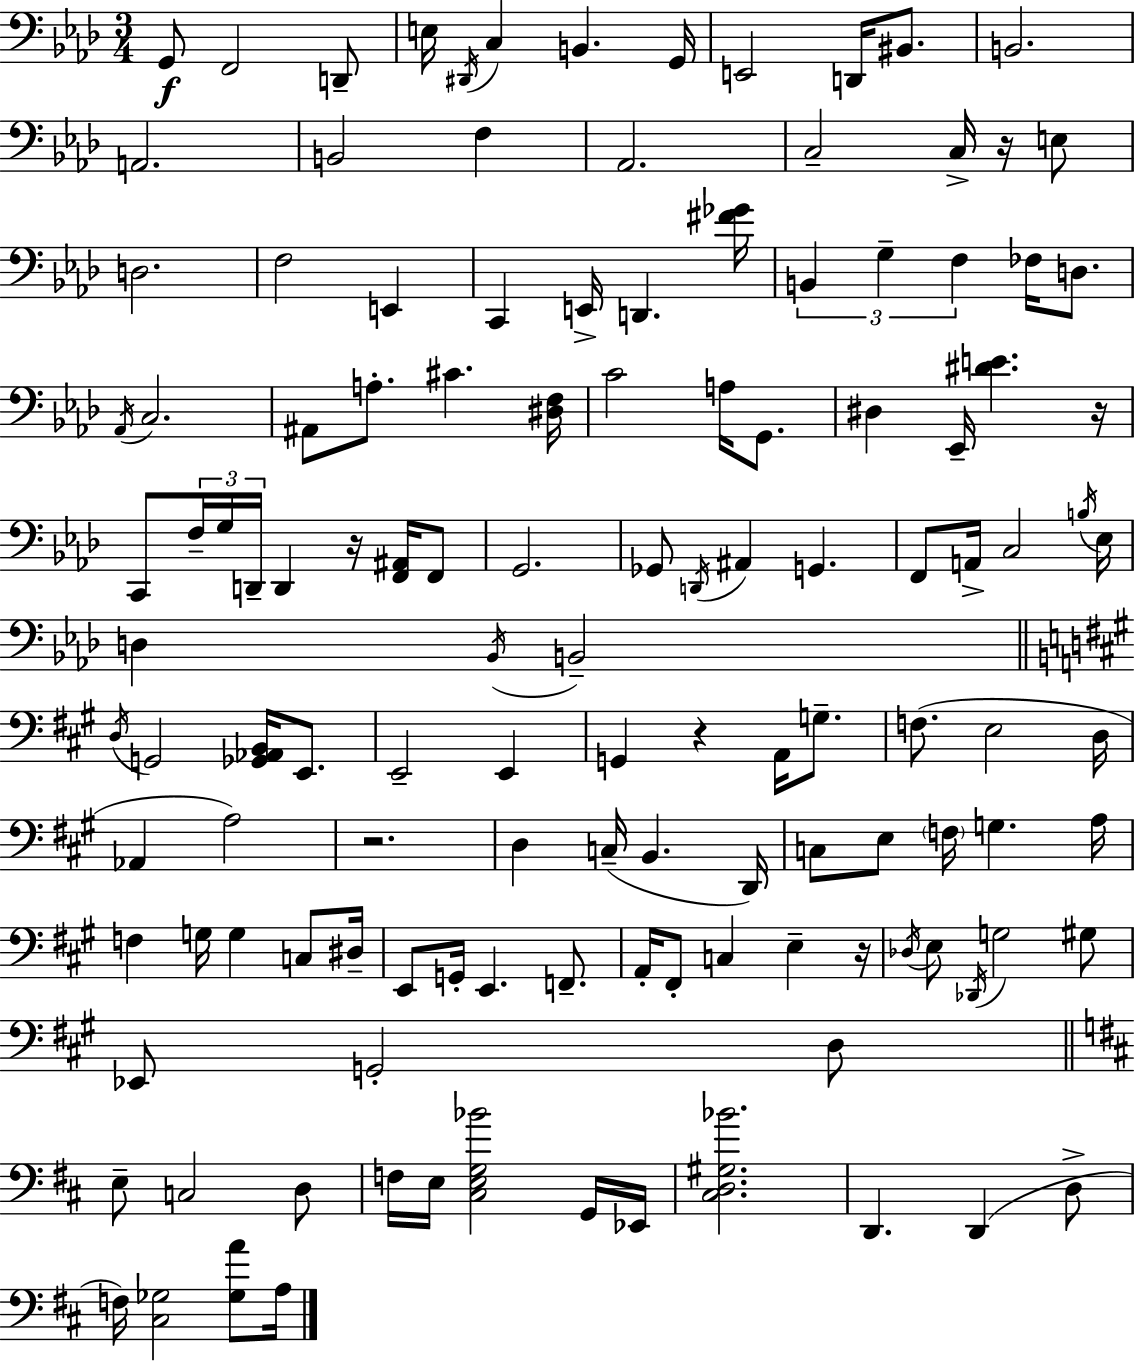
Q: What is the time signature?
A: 3/4